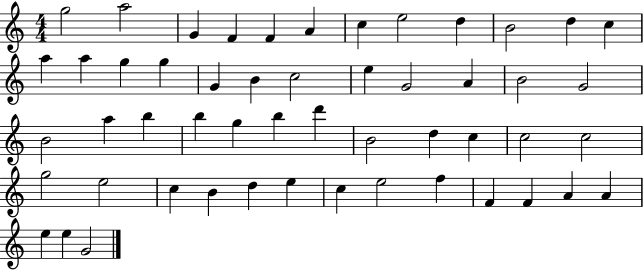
{
  \clef treble
  \numericTimeSignature
  \time 4/4
  \key c \major
  g''2 a''2 | g'4 f'4 f'4 a'4 | c''4 e''2 d''4 | b'2 d''4 c''4 | \break a''4 a''4 g''4 g''4 | g'4 b'4 c''2 | e''4 g'2 a'4 | b'2 g'2 | \break b'2 a''4 b''4 | b''4 g''4 b''4 d'''4 | b'2 d''4 c''4 | c''2 c''2 | \break g''2 e''2 | c''4 b'4 d''4 e''4 | c''4 e''2 f''4 | f'4 f'4 a'4 a'4 | \break e''4 e''4 g'2 | \bar "|."
}